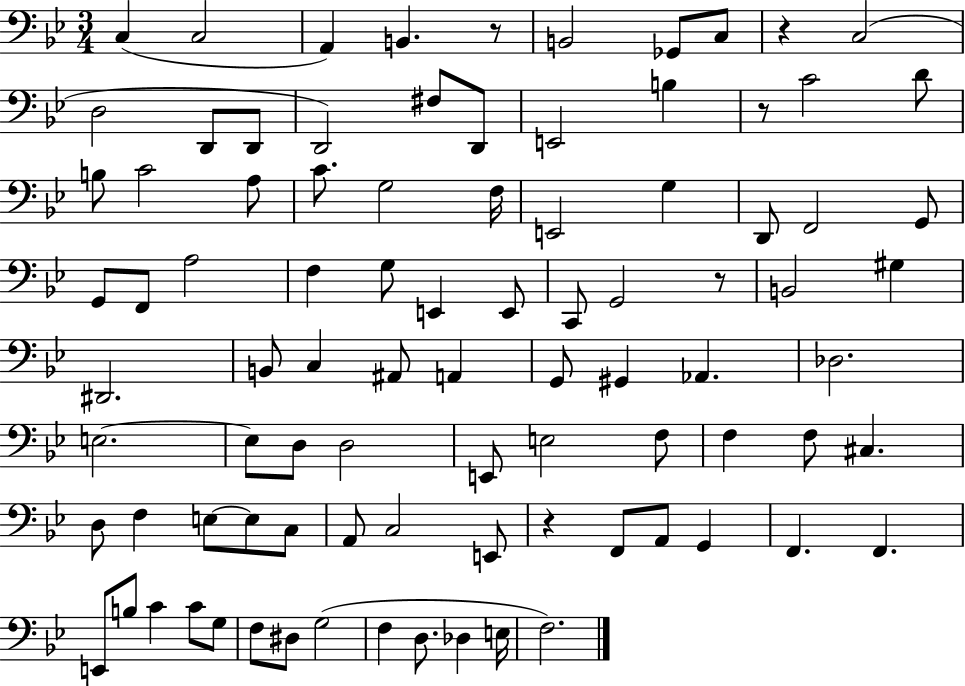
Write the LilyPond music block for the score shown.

{
  \clef bass
  \numericTimeSignature
  \time 3/4
  \key bes \major
  c4( c2 | a,4) b,4. r8 | b,2 ges,8 c8 | r4 c2( | \break d2 d,8 d,8 | d,2) fis8 d,8 | e,2 b4 | r8 c'2 d'8 | \break b8 c'2 a8 | c'8. g2 f16 | e,2 g4 | d,8 f,2 g,8 | \break g,8 f,8 a2 | f4 g8 e,4 e,8 | c,8 g,2 r8 | b,2 gis4 | \break dis,2. | b,8 c4 ais,8 a,4 | g,8 gis,4 aes,4. | des2. | \break e2.~ | e8 d8 d2 | e,8 e2 f8 | f4 f8 cis4. | \break d8 f4 e8~ e8 c8 | a,8 c2 e,8 | r4 f,8 a,8 g,4 | f,4. f,4. | \break e,8 b8 c'4 c'8 g8 | f8 dis8 g2( | f4 d8. des4 e16 | f2.) | \break \bar "|."
}